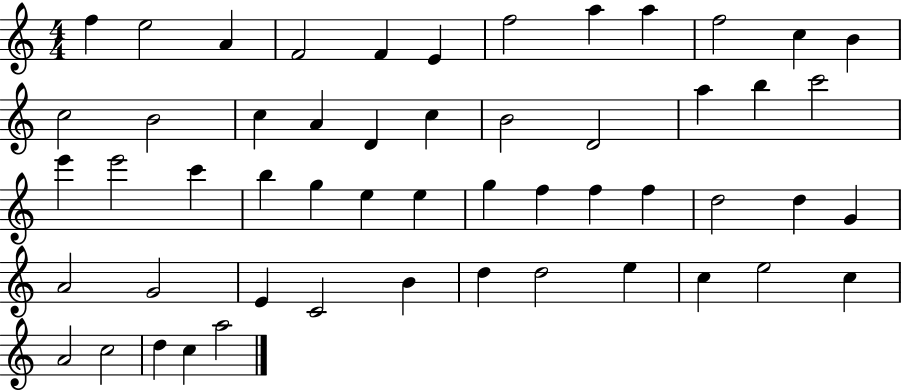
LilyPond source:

{
  \clef treble
  \numericTimeSignature
  \time 4/4
  \key c \major
  f''4 e''2 a'4 | f'2 f'4 e'4 | f''2 a''4 a''4 | f''2 c''4 b'4 | \break c''2 b'2 | c''4 a'4 d'4 c''4 | b'2 d'2 | a''4 b''4 c'''2 | \break e'''4 e'''2 c'''4 | b''4 g''4 e''4 e''4 | g''4 f''4 f''4 f''4 | d''2 d''4 g'4 | \break a'2 g'2 | e'4 c'2 b'4 | d''4 d''2 e''4 | c''4 e''2 c''4 | \break a'2 c''2 | d''4 c''4 a''2 | \bar "|."
}